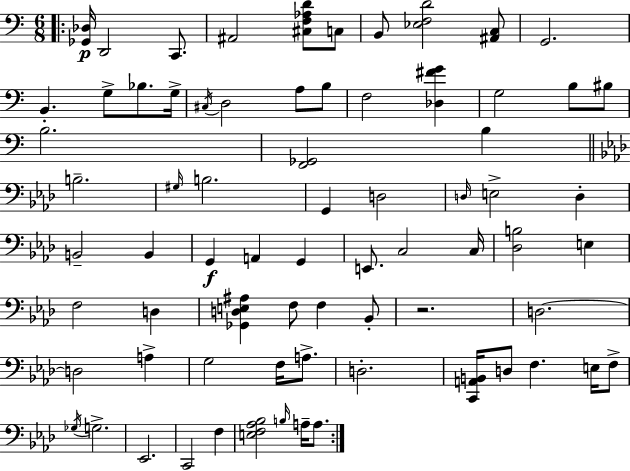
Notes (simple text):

[Gb2,Db3]/s D2/h C2/e. A#2/h [C#3,F3,Ab3,D4]/e C3/e B2/e [Eb3,F3,D4]/h [A#2,C3]/e G2/h. B2/q. G3/e Bb3/e. G3/s {C#3/s} D3/h A3/e B3/e F3/h [Db3,F#4,G4]/q G3/h B3/e B#3/e B3/h. [F2,Gb2]/h B3/q B3/h. {G#3/s} B3/h. G2/q D3/h {D3/s} E3/h D3/q B2/h B2/q G2/q A2/q G2/q E2/e. C3/h C3/s [Db3,B3]/h E3/q F3/h D3/q [Gb2,D3,E3,A#3]/q F3/e F3/q Bb2/e R/h. D3/h. D3/h A3/q G3/h F3/s A3/e. D3/h. [C2,A2,B2]/s D3/e F3/q. E3/s F3/e {Gb3/s} G3/h. Eb2/h. C2/h F3/q [E3,F3,Ab3,Bb3]/h {B3/s} A3/s A3/e.